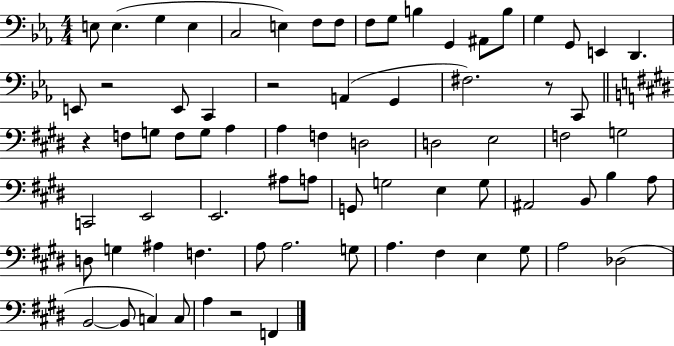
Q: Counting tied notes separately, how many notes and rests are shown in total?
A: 74